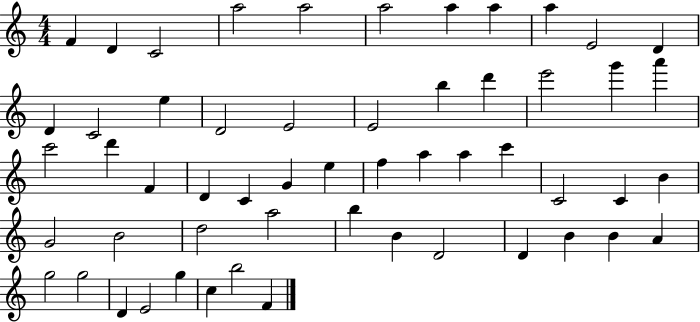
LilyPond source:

{
  \clef treble
  \numericTimeSignature
  \time 4/4
  \key c \major
  f'4 d'4 c'2 | a''2 a''2 | a''2 a''4 a''4 | a''4 e'2 d'4 | \break d'4 c'2 e''4 | d'2 e'2 | e'2 b''4 d'''4 | e'''2 g'''4 a'''4 | \break c'''2 d'''4 f'4 | d'4 c'4 g'4 e''4 | f''4 a''4 a''4 c'''4 | c'2 c'4 b'4 | \break g'2 b'2 | d''2 a''2 | b''4 b'4 d'2 | d'4 b'4 b'4 a'4 | \break g''2 g''2 | d'4 e'2 g''4 | c''4 b''2 f'4 | \bar "|."
}